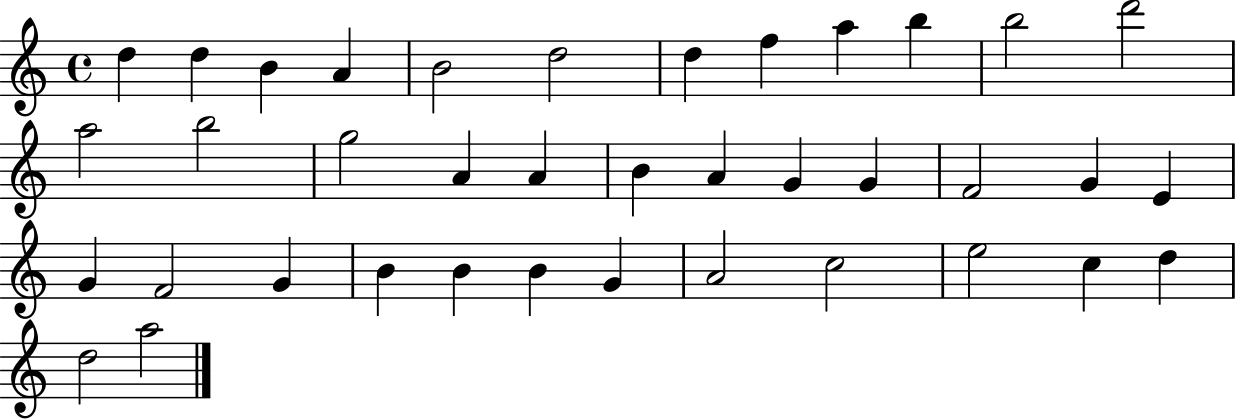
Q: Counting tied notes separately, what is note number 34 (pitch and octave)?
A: E5